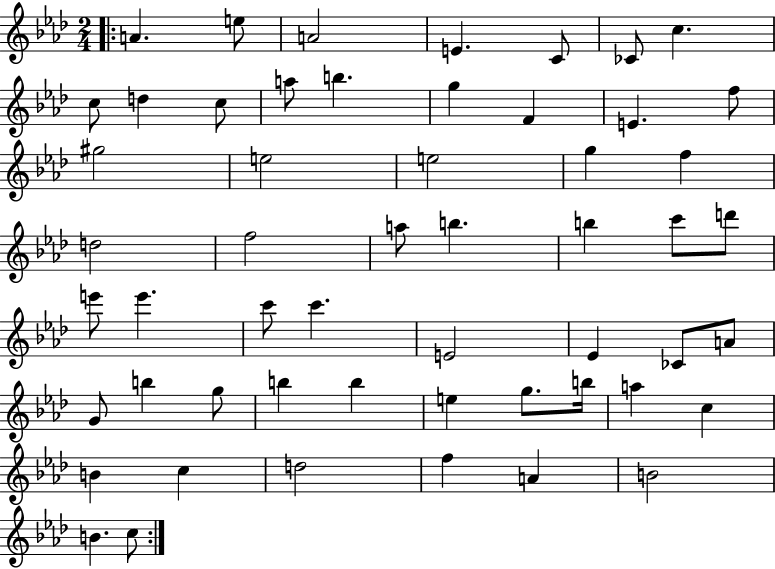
A4/q. E5/e A4/h E4/q. C4/e Cb4/e C5/q. C5/e D5/q C5/e A5/e B5/q. G5/q F4/q E4/q. F5/e G#5/h E5/h E5/h G5/q F5/q D5/h F5/h A5/e B5/q. B5/q C6/e D6/e E6/e E6/q. C6/e C6/q. E4/h Eb4/q Cb4/e A4/e G4/e B5/q G5/e B5/q B5/q E5/q G5/e. B5/s A5/q C5/q B4/q C5/q D5/h F5/q A4/q B4/h B4/q. C5/e